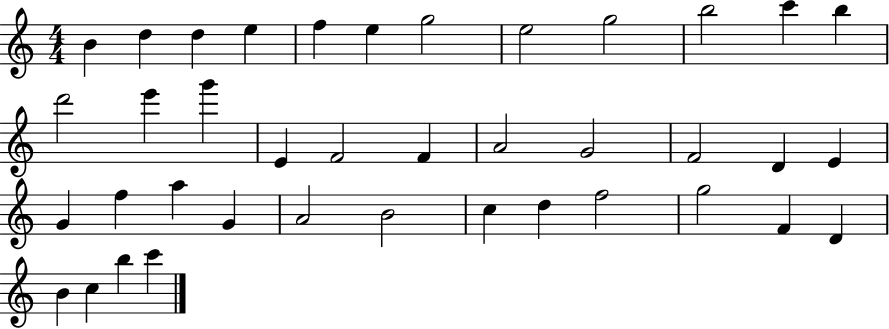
X:1
T:
M:4/4
L:1/8
K:C
B2 d2 d2 e2 | f2 e2 g4 | e4 g4 | b4 c'2 b2 |
d'4 e'2 g'2 | E2 F4 F2 | A4 G4 | F4 D2 E2 |
G2 f2 a2 G2 | A4 B4 | c2 d2 f4 | g4 F2 D2 |
B2 c2 b2 c'2 |]